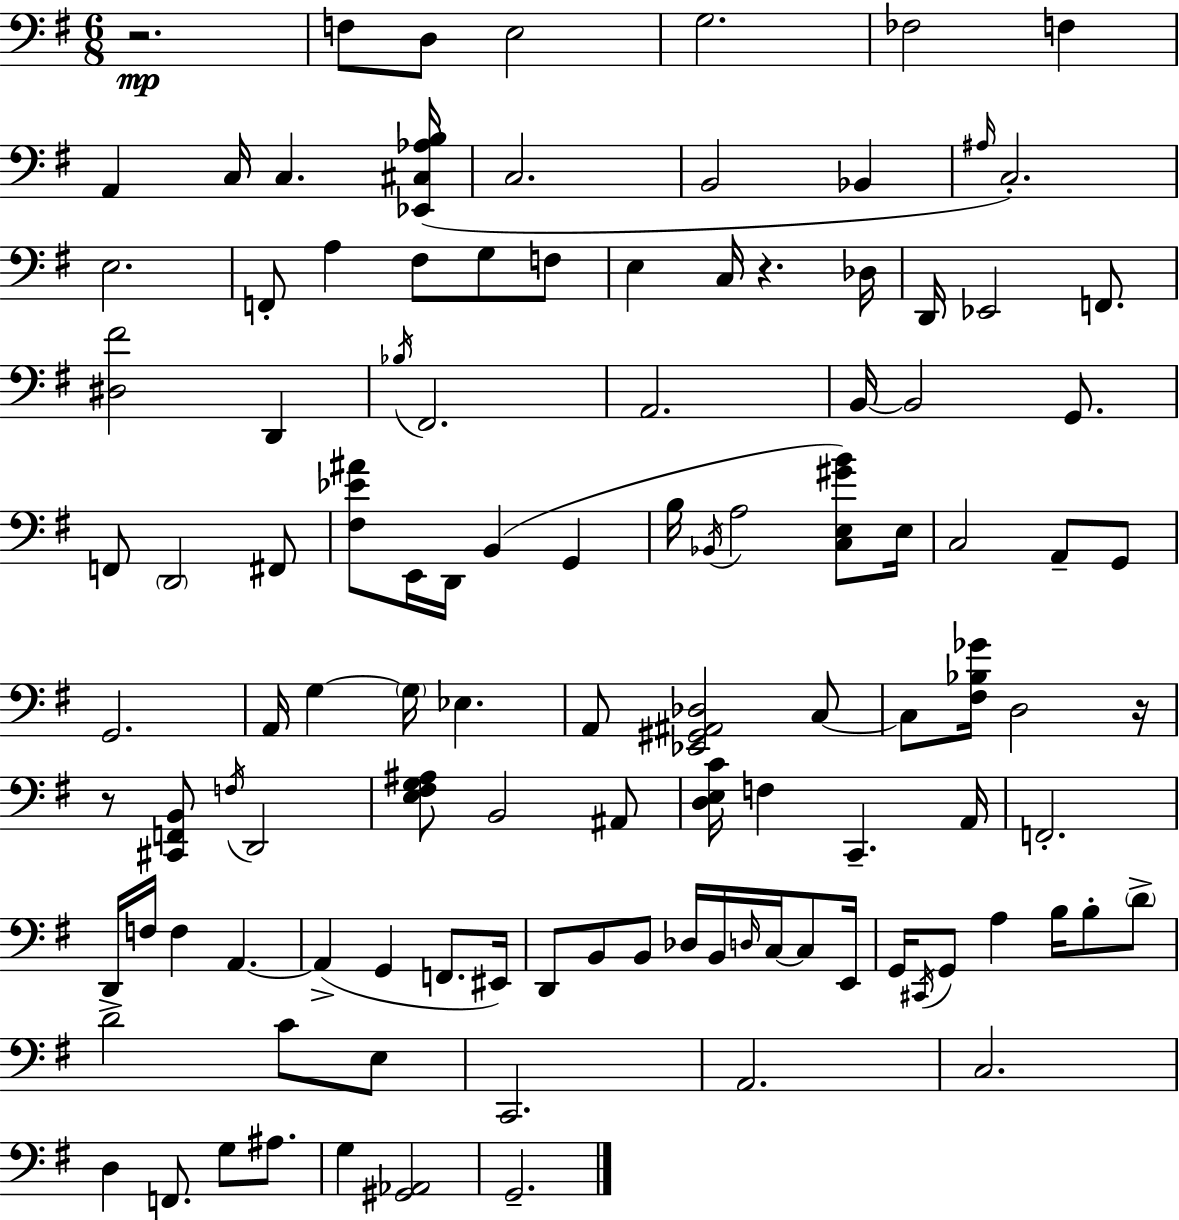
{
  \clef bass
  \numericTimeSignature
  \time 6/8
  \key g \major
  r2.\mp | f8 d8 e2 | g2. | fes2 f4 | \break a,4 c16 c4. <ees, cis aes b>16( | c2. | b,2 bes,4 | \grace { ais16 }) c2.-. | \break e2. | f,8-. a4 fis8 g8 f8 | e4 c16 r4. des16 | d,16 ees,2 f,8. | \break <dis fis'>2 d,4 | \acciaccatura { bes16 } fis,2. | a,2. | b,16~ b,2 g,8. | \break f,8 \parenthesize d,2 fis,8 | <fis ees' ais'>8 e,16 d,16 b,4( g,4 | b16 \acciaccatura { bes,16 } a2 <c e gis' b'>8) e16 | c2 a,8-- g,8 | \break g,2. | a,16 g4~ \parenthesize g16 ees4. | a,8 <ees, gis, ais, des>2 c8~ | c8 <fis bes ges'>16 d2 r16 | \break r8 <cis, f, b,>8 \acciaccatura { f16 } d,2 | <e fis g ais>8 b,2 ais,8 | <d e c'>16 f4 c,4.-- a,16 | f,2.-. | \break d,16-> f16 f4 a,4.~ | a,4->( g,4 f,8. eis,16) | d,8 b,8 b,8 des16 b,16 \grace { d16 } c16~ c8 e,16 | g,16 \acciaccatura { cis,16 } g,8 a4 b16 b8-. \parenthesize d'8-> | \break d'2 c'8 e8 | c,2. | a,2. | c2. | \break d4 f,8. g8 ais8. | g4 <gis, aes,>2 | g,2.-- | \bar "|."
}